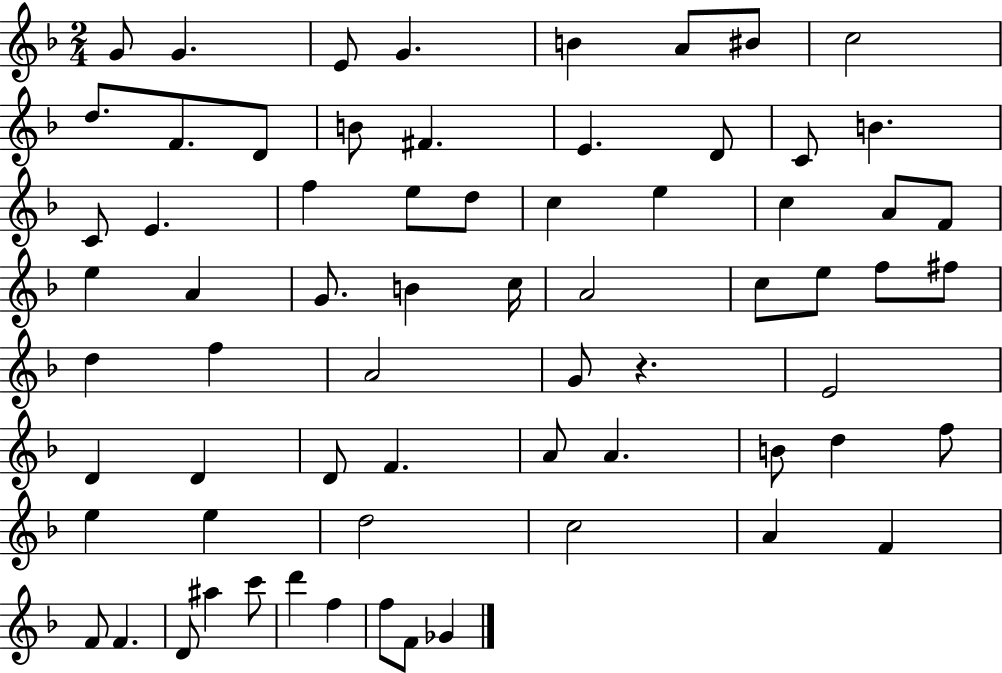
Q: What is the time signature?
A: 2/4